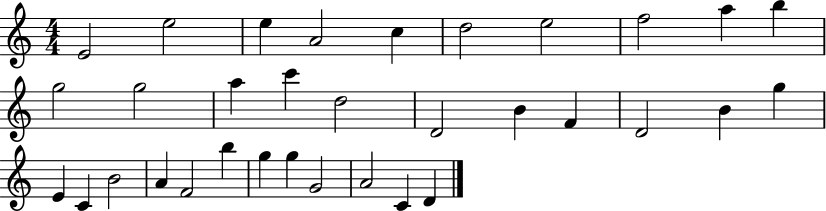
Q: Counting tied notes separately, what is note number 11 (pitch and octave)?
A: G5